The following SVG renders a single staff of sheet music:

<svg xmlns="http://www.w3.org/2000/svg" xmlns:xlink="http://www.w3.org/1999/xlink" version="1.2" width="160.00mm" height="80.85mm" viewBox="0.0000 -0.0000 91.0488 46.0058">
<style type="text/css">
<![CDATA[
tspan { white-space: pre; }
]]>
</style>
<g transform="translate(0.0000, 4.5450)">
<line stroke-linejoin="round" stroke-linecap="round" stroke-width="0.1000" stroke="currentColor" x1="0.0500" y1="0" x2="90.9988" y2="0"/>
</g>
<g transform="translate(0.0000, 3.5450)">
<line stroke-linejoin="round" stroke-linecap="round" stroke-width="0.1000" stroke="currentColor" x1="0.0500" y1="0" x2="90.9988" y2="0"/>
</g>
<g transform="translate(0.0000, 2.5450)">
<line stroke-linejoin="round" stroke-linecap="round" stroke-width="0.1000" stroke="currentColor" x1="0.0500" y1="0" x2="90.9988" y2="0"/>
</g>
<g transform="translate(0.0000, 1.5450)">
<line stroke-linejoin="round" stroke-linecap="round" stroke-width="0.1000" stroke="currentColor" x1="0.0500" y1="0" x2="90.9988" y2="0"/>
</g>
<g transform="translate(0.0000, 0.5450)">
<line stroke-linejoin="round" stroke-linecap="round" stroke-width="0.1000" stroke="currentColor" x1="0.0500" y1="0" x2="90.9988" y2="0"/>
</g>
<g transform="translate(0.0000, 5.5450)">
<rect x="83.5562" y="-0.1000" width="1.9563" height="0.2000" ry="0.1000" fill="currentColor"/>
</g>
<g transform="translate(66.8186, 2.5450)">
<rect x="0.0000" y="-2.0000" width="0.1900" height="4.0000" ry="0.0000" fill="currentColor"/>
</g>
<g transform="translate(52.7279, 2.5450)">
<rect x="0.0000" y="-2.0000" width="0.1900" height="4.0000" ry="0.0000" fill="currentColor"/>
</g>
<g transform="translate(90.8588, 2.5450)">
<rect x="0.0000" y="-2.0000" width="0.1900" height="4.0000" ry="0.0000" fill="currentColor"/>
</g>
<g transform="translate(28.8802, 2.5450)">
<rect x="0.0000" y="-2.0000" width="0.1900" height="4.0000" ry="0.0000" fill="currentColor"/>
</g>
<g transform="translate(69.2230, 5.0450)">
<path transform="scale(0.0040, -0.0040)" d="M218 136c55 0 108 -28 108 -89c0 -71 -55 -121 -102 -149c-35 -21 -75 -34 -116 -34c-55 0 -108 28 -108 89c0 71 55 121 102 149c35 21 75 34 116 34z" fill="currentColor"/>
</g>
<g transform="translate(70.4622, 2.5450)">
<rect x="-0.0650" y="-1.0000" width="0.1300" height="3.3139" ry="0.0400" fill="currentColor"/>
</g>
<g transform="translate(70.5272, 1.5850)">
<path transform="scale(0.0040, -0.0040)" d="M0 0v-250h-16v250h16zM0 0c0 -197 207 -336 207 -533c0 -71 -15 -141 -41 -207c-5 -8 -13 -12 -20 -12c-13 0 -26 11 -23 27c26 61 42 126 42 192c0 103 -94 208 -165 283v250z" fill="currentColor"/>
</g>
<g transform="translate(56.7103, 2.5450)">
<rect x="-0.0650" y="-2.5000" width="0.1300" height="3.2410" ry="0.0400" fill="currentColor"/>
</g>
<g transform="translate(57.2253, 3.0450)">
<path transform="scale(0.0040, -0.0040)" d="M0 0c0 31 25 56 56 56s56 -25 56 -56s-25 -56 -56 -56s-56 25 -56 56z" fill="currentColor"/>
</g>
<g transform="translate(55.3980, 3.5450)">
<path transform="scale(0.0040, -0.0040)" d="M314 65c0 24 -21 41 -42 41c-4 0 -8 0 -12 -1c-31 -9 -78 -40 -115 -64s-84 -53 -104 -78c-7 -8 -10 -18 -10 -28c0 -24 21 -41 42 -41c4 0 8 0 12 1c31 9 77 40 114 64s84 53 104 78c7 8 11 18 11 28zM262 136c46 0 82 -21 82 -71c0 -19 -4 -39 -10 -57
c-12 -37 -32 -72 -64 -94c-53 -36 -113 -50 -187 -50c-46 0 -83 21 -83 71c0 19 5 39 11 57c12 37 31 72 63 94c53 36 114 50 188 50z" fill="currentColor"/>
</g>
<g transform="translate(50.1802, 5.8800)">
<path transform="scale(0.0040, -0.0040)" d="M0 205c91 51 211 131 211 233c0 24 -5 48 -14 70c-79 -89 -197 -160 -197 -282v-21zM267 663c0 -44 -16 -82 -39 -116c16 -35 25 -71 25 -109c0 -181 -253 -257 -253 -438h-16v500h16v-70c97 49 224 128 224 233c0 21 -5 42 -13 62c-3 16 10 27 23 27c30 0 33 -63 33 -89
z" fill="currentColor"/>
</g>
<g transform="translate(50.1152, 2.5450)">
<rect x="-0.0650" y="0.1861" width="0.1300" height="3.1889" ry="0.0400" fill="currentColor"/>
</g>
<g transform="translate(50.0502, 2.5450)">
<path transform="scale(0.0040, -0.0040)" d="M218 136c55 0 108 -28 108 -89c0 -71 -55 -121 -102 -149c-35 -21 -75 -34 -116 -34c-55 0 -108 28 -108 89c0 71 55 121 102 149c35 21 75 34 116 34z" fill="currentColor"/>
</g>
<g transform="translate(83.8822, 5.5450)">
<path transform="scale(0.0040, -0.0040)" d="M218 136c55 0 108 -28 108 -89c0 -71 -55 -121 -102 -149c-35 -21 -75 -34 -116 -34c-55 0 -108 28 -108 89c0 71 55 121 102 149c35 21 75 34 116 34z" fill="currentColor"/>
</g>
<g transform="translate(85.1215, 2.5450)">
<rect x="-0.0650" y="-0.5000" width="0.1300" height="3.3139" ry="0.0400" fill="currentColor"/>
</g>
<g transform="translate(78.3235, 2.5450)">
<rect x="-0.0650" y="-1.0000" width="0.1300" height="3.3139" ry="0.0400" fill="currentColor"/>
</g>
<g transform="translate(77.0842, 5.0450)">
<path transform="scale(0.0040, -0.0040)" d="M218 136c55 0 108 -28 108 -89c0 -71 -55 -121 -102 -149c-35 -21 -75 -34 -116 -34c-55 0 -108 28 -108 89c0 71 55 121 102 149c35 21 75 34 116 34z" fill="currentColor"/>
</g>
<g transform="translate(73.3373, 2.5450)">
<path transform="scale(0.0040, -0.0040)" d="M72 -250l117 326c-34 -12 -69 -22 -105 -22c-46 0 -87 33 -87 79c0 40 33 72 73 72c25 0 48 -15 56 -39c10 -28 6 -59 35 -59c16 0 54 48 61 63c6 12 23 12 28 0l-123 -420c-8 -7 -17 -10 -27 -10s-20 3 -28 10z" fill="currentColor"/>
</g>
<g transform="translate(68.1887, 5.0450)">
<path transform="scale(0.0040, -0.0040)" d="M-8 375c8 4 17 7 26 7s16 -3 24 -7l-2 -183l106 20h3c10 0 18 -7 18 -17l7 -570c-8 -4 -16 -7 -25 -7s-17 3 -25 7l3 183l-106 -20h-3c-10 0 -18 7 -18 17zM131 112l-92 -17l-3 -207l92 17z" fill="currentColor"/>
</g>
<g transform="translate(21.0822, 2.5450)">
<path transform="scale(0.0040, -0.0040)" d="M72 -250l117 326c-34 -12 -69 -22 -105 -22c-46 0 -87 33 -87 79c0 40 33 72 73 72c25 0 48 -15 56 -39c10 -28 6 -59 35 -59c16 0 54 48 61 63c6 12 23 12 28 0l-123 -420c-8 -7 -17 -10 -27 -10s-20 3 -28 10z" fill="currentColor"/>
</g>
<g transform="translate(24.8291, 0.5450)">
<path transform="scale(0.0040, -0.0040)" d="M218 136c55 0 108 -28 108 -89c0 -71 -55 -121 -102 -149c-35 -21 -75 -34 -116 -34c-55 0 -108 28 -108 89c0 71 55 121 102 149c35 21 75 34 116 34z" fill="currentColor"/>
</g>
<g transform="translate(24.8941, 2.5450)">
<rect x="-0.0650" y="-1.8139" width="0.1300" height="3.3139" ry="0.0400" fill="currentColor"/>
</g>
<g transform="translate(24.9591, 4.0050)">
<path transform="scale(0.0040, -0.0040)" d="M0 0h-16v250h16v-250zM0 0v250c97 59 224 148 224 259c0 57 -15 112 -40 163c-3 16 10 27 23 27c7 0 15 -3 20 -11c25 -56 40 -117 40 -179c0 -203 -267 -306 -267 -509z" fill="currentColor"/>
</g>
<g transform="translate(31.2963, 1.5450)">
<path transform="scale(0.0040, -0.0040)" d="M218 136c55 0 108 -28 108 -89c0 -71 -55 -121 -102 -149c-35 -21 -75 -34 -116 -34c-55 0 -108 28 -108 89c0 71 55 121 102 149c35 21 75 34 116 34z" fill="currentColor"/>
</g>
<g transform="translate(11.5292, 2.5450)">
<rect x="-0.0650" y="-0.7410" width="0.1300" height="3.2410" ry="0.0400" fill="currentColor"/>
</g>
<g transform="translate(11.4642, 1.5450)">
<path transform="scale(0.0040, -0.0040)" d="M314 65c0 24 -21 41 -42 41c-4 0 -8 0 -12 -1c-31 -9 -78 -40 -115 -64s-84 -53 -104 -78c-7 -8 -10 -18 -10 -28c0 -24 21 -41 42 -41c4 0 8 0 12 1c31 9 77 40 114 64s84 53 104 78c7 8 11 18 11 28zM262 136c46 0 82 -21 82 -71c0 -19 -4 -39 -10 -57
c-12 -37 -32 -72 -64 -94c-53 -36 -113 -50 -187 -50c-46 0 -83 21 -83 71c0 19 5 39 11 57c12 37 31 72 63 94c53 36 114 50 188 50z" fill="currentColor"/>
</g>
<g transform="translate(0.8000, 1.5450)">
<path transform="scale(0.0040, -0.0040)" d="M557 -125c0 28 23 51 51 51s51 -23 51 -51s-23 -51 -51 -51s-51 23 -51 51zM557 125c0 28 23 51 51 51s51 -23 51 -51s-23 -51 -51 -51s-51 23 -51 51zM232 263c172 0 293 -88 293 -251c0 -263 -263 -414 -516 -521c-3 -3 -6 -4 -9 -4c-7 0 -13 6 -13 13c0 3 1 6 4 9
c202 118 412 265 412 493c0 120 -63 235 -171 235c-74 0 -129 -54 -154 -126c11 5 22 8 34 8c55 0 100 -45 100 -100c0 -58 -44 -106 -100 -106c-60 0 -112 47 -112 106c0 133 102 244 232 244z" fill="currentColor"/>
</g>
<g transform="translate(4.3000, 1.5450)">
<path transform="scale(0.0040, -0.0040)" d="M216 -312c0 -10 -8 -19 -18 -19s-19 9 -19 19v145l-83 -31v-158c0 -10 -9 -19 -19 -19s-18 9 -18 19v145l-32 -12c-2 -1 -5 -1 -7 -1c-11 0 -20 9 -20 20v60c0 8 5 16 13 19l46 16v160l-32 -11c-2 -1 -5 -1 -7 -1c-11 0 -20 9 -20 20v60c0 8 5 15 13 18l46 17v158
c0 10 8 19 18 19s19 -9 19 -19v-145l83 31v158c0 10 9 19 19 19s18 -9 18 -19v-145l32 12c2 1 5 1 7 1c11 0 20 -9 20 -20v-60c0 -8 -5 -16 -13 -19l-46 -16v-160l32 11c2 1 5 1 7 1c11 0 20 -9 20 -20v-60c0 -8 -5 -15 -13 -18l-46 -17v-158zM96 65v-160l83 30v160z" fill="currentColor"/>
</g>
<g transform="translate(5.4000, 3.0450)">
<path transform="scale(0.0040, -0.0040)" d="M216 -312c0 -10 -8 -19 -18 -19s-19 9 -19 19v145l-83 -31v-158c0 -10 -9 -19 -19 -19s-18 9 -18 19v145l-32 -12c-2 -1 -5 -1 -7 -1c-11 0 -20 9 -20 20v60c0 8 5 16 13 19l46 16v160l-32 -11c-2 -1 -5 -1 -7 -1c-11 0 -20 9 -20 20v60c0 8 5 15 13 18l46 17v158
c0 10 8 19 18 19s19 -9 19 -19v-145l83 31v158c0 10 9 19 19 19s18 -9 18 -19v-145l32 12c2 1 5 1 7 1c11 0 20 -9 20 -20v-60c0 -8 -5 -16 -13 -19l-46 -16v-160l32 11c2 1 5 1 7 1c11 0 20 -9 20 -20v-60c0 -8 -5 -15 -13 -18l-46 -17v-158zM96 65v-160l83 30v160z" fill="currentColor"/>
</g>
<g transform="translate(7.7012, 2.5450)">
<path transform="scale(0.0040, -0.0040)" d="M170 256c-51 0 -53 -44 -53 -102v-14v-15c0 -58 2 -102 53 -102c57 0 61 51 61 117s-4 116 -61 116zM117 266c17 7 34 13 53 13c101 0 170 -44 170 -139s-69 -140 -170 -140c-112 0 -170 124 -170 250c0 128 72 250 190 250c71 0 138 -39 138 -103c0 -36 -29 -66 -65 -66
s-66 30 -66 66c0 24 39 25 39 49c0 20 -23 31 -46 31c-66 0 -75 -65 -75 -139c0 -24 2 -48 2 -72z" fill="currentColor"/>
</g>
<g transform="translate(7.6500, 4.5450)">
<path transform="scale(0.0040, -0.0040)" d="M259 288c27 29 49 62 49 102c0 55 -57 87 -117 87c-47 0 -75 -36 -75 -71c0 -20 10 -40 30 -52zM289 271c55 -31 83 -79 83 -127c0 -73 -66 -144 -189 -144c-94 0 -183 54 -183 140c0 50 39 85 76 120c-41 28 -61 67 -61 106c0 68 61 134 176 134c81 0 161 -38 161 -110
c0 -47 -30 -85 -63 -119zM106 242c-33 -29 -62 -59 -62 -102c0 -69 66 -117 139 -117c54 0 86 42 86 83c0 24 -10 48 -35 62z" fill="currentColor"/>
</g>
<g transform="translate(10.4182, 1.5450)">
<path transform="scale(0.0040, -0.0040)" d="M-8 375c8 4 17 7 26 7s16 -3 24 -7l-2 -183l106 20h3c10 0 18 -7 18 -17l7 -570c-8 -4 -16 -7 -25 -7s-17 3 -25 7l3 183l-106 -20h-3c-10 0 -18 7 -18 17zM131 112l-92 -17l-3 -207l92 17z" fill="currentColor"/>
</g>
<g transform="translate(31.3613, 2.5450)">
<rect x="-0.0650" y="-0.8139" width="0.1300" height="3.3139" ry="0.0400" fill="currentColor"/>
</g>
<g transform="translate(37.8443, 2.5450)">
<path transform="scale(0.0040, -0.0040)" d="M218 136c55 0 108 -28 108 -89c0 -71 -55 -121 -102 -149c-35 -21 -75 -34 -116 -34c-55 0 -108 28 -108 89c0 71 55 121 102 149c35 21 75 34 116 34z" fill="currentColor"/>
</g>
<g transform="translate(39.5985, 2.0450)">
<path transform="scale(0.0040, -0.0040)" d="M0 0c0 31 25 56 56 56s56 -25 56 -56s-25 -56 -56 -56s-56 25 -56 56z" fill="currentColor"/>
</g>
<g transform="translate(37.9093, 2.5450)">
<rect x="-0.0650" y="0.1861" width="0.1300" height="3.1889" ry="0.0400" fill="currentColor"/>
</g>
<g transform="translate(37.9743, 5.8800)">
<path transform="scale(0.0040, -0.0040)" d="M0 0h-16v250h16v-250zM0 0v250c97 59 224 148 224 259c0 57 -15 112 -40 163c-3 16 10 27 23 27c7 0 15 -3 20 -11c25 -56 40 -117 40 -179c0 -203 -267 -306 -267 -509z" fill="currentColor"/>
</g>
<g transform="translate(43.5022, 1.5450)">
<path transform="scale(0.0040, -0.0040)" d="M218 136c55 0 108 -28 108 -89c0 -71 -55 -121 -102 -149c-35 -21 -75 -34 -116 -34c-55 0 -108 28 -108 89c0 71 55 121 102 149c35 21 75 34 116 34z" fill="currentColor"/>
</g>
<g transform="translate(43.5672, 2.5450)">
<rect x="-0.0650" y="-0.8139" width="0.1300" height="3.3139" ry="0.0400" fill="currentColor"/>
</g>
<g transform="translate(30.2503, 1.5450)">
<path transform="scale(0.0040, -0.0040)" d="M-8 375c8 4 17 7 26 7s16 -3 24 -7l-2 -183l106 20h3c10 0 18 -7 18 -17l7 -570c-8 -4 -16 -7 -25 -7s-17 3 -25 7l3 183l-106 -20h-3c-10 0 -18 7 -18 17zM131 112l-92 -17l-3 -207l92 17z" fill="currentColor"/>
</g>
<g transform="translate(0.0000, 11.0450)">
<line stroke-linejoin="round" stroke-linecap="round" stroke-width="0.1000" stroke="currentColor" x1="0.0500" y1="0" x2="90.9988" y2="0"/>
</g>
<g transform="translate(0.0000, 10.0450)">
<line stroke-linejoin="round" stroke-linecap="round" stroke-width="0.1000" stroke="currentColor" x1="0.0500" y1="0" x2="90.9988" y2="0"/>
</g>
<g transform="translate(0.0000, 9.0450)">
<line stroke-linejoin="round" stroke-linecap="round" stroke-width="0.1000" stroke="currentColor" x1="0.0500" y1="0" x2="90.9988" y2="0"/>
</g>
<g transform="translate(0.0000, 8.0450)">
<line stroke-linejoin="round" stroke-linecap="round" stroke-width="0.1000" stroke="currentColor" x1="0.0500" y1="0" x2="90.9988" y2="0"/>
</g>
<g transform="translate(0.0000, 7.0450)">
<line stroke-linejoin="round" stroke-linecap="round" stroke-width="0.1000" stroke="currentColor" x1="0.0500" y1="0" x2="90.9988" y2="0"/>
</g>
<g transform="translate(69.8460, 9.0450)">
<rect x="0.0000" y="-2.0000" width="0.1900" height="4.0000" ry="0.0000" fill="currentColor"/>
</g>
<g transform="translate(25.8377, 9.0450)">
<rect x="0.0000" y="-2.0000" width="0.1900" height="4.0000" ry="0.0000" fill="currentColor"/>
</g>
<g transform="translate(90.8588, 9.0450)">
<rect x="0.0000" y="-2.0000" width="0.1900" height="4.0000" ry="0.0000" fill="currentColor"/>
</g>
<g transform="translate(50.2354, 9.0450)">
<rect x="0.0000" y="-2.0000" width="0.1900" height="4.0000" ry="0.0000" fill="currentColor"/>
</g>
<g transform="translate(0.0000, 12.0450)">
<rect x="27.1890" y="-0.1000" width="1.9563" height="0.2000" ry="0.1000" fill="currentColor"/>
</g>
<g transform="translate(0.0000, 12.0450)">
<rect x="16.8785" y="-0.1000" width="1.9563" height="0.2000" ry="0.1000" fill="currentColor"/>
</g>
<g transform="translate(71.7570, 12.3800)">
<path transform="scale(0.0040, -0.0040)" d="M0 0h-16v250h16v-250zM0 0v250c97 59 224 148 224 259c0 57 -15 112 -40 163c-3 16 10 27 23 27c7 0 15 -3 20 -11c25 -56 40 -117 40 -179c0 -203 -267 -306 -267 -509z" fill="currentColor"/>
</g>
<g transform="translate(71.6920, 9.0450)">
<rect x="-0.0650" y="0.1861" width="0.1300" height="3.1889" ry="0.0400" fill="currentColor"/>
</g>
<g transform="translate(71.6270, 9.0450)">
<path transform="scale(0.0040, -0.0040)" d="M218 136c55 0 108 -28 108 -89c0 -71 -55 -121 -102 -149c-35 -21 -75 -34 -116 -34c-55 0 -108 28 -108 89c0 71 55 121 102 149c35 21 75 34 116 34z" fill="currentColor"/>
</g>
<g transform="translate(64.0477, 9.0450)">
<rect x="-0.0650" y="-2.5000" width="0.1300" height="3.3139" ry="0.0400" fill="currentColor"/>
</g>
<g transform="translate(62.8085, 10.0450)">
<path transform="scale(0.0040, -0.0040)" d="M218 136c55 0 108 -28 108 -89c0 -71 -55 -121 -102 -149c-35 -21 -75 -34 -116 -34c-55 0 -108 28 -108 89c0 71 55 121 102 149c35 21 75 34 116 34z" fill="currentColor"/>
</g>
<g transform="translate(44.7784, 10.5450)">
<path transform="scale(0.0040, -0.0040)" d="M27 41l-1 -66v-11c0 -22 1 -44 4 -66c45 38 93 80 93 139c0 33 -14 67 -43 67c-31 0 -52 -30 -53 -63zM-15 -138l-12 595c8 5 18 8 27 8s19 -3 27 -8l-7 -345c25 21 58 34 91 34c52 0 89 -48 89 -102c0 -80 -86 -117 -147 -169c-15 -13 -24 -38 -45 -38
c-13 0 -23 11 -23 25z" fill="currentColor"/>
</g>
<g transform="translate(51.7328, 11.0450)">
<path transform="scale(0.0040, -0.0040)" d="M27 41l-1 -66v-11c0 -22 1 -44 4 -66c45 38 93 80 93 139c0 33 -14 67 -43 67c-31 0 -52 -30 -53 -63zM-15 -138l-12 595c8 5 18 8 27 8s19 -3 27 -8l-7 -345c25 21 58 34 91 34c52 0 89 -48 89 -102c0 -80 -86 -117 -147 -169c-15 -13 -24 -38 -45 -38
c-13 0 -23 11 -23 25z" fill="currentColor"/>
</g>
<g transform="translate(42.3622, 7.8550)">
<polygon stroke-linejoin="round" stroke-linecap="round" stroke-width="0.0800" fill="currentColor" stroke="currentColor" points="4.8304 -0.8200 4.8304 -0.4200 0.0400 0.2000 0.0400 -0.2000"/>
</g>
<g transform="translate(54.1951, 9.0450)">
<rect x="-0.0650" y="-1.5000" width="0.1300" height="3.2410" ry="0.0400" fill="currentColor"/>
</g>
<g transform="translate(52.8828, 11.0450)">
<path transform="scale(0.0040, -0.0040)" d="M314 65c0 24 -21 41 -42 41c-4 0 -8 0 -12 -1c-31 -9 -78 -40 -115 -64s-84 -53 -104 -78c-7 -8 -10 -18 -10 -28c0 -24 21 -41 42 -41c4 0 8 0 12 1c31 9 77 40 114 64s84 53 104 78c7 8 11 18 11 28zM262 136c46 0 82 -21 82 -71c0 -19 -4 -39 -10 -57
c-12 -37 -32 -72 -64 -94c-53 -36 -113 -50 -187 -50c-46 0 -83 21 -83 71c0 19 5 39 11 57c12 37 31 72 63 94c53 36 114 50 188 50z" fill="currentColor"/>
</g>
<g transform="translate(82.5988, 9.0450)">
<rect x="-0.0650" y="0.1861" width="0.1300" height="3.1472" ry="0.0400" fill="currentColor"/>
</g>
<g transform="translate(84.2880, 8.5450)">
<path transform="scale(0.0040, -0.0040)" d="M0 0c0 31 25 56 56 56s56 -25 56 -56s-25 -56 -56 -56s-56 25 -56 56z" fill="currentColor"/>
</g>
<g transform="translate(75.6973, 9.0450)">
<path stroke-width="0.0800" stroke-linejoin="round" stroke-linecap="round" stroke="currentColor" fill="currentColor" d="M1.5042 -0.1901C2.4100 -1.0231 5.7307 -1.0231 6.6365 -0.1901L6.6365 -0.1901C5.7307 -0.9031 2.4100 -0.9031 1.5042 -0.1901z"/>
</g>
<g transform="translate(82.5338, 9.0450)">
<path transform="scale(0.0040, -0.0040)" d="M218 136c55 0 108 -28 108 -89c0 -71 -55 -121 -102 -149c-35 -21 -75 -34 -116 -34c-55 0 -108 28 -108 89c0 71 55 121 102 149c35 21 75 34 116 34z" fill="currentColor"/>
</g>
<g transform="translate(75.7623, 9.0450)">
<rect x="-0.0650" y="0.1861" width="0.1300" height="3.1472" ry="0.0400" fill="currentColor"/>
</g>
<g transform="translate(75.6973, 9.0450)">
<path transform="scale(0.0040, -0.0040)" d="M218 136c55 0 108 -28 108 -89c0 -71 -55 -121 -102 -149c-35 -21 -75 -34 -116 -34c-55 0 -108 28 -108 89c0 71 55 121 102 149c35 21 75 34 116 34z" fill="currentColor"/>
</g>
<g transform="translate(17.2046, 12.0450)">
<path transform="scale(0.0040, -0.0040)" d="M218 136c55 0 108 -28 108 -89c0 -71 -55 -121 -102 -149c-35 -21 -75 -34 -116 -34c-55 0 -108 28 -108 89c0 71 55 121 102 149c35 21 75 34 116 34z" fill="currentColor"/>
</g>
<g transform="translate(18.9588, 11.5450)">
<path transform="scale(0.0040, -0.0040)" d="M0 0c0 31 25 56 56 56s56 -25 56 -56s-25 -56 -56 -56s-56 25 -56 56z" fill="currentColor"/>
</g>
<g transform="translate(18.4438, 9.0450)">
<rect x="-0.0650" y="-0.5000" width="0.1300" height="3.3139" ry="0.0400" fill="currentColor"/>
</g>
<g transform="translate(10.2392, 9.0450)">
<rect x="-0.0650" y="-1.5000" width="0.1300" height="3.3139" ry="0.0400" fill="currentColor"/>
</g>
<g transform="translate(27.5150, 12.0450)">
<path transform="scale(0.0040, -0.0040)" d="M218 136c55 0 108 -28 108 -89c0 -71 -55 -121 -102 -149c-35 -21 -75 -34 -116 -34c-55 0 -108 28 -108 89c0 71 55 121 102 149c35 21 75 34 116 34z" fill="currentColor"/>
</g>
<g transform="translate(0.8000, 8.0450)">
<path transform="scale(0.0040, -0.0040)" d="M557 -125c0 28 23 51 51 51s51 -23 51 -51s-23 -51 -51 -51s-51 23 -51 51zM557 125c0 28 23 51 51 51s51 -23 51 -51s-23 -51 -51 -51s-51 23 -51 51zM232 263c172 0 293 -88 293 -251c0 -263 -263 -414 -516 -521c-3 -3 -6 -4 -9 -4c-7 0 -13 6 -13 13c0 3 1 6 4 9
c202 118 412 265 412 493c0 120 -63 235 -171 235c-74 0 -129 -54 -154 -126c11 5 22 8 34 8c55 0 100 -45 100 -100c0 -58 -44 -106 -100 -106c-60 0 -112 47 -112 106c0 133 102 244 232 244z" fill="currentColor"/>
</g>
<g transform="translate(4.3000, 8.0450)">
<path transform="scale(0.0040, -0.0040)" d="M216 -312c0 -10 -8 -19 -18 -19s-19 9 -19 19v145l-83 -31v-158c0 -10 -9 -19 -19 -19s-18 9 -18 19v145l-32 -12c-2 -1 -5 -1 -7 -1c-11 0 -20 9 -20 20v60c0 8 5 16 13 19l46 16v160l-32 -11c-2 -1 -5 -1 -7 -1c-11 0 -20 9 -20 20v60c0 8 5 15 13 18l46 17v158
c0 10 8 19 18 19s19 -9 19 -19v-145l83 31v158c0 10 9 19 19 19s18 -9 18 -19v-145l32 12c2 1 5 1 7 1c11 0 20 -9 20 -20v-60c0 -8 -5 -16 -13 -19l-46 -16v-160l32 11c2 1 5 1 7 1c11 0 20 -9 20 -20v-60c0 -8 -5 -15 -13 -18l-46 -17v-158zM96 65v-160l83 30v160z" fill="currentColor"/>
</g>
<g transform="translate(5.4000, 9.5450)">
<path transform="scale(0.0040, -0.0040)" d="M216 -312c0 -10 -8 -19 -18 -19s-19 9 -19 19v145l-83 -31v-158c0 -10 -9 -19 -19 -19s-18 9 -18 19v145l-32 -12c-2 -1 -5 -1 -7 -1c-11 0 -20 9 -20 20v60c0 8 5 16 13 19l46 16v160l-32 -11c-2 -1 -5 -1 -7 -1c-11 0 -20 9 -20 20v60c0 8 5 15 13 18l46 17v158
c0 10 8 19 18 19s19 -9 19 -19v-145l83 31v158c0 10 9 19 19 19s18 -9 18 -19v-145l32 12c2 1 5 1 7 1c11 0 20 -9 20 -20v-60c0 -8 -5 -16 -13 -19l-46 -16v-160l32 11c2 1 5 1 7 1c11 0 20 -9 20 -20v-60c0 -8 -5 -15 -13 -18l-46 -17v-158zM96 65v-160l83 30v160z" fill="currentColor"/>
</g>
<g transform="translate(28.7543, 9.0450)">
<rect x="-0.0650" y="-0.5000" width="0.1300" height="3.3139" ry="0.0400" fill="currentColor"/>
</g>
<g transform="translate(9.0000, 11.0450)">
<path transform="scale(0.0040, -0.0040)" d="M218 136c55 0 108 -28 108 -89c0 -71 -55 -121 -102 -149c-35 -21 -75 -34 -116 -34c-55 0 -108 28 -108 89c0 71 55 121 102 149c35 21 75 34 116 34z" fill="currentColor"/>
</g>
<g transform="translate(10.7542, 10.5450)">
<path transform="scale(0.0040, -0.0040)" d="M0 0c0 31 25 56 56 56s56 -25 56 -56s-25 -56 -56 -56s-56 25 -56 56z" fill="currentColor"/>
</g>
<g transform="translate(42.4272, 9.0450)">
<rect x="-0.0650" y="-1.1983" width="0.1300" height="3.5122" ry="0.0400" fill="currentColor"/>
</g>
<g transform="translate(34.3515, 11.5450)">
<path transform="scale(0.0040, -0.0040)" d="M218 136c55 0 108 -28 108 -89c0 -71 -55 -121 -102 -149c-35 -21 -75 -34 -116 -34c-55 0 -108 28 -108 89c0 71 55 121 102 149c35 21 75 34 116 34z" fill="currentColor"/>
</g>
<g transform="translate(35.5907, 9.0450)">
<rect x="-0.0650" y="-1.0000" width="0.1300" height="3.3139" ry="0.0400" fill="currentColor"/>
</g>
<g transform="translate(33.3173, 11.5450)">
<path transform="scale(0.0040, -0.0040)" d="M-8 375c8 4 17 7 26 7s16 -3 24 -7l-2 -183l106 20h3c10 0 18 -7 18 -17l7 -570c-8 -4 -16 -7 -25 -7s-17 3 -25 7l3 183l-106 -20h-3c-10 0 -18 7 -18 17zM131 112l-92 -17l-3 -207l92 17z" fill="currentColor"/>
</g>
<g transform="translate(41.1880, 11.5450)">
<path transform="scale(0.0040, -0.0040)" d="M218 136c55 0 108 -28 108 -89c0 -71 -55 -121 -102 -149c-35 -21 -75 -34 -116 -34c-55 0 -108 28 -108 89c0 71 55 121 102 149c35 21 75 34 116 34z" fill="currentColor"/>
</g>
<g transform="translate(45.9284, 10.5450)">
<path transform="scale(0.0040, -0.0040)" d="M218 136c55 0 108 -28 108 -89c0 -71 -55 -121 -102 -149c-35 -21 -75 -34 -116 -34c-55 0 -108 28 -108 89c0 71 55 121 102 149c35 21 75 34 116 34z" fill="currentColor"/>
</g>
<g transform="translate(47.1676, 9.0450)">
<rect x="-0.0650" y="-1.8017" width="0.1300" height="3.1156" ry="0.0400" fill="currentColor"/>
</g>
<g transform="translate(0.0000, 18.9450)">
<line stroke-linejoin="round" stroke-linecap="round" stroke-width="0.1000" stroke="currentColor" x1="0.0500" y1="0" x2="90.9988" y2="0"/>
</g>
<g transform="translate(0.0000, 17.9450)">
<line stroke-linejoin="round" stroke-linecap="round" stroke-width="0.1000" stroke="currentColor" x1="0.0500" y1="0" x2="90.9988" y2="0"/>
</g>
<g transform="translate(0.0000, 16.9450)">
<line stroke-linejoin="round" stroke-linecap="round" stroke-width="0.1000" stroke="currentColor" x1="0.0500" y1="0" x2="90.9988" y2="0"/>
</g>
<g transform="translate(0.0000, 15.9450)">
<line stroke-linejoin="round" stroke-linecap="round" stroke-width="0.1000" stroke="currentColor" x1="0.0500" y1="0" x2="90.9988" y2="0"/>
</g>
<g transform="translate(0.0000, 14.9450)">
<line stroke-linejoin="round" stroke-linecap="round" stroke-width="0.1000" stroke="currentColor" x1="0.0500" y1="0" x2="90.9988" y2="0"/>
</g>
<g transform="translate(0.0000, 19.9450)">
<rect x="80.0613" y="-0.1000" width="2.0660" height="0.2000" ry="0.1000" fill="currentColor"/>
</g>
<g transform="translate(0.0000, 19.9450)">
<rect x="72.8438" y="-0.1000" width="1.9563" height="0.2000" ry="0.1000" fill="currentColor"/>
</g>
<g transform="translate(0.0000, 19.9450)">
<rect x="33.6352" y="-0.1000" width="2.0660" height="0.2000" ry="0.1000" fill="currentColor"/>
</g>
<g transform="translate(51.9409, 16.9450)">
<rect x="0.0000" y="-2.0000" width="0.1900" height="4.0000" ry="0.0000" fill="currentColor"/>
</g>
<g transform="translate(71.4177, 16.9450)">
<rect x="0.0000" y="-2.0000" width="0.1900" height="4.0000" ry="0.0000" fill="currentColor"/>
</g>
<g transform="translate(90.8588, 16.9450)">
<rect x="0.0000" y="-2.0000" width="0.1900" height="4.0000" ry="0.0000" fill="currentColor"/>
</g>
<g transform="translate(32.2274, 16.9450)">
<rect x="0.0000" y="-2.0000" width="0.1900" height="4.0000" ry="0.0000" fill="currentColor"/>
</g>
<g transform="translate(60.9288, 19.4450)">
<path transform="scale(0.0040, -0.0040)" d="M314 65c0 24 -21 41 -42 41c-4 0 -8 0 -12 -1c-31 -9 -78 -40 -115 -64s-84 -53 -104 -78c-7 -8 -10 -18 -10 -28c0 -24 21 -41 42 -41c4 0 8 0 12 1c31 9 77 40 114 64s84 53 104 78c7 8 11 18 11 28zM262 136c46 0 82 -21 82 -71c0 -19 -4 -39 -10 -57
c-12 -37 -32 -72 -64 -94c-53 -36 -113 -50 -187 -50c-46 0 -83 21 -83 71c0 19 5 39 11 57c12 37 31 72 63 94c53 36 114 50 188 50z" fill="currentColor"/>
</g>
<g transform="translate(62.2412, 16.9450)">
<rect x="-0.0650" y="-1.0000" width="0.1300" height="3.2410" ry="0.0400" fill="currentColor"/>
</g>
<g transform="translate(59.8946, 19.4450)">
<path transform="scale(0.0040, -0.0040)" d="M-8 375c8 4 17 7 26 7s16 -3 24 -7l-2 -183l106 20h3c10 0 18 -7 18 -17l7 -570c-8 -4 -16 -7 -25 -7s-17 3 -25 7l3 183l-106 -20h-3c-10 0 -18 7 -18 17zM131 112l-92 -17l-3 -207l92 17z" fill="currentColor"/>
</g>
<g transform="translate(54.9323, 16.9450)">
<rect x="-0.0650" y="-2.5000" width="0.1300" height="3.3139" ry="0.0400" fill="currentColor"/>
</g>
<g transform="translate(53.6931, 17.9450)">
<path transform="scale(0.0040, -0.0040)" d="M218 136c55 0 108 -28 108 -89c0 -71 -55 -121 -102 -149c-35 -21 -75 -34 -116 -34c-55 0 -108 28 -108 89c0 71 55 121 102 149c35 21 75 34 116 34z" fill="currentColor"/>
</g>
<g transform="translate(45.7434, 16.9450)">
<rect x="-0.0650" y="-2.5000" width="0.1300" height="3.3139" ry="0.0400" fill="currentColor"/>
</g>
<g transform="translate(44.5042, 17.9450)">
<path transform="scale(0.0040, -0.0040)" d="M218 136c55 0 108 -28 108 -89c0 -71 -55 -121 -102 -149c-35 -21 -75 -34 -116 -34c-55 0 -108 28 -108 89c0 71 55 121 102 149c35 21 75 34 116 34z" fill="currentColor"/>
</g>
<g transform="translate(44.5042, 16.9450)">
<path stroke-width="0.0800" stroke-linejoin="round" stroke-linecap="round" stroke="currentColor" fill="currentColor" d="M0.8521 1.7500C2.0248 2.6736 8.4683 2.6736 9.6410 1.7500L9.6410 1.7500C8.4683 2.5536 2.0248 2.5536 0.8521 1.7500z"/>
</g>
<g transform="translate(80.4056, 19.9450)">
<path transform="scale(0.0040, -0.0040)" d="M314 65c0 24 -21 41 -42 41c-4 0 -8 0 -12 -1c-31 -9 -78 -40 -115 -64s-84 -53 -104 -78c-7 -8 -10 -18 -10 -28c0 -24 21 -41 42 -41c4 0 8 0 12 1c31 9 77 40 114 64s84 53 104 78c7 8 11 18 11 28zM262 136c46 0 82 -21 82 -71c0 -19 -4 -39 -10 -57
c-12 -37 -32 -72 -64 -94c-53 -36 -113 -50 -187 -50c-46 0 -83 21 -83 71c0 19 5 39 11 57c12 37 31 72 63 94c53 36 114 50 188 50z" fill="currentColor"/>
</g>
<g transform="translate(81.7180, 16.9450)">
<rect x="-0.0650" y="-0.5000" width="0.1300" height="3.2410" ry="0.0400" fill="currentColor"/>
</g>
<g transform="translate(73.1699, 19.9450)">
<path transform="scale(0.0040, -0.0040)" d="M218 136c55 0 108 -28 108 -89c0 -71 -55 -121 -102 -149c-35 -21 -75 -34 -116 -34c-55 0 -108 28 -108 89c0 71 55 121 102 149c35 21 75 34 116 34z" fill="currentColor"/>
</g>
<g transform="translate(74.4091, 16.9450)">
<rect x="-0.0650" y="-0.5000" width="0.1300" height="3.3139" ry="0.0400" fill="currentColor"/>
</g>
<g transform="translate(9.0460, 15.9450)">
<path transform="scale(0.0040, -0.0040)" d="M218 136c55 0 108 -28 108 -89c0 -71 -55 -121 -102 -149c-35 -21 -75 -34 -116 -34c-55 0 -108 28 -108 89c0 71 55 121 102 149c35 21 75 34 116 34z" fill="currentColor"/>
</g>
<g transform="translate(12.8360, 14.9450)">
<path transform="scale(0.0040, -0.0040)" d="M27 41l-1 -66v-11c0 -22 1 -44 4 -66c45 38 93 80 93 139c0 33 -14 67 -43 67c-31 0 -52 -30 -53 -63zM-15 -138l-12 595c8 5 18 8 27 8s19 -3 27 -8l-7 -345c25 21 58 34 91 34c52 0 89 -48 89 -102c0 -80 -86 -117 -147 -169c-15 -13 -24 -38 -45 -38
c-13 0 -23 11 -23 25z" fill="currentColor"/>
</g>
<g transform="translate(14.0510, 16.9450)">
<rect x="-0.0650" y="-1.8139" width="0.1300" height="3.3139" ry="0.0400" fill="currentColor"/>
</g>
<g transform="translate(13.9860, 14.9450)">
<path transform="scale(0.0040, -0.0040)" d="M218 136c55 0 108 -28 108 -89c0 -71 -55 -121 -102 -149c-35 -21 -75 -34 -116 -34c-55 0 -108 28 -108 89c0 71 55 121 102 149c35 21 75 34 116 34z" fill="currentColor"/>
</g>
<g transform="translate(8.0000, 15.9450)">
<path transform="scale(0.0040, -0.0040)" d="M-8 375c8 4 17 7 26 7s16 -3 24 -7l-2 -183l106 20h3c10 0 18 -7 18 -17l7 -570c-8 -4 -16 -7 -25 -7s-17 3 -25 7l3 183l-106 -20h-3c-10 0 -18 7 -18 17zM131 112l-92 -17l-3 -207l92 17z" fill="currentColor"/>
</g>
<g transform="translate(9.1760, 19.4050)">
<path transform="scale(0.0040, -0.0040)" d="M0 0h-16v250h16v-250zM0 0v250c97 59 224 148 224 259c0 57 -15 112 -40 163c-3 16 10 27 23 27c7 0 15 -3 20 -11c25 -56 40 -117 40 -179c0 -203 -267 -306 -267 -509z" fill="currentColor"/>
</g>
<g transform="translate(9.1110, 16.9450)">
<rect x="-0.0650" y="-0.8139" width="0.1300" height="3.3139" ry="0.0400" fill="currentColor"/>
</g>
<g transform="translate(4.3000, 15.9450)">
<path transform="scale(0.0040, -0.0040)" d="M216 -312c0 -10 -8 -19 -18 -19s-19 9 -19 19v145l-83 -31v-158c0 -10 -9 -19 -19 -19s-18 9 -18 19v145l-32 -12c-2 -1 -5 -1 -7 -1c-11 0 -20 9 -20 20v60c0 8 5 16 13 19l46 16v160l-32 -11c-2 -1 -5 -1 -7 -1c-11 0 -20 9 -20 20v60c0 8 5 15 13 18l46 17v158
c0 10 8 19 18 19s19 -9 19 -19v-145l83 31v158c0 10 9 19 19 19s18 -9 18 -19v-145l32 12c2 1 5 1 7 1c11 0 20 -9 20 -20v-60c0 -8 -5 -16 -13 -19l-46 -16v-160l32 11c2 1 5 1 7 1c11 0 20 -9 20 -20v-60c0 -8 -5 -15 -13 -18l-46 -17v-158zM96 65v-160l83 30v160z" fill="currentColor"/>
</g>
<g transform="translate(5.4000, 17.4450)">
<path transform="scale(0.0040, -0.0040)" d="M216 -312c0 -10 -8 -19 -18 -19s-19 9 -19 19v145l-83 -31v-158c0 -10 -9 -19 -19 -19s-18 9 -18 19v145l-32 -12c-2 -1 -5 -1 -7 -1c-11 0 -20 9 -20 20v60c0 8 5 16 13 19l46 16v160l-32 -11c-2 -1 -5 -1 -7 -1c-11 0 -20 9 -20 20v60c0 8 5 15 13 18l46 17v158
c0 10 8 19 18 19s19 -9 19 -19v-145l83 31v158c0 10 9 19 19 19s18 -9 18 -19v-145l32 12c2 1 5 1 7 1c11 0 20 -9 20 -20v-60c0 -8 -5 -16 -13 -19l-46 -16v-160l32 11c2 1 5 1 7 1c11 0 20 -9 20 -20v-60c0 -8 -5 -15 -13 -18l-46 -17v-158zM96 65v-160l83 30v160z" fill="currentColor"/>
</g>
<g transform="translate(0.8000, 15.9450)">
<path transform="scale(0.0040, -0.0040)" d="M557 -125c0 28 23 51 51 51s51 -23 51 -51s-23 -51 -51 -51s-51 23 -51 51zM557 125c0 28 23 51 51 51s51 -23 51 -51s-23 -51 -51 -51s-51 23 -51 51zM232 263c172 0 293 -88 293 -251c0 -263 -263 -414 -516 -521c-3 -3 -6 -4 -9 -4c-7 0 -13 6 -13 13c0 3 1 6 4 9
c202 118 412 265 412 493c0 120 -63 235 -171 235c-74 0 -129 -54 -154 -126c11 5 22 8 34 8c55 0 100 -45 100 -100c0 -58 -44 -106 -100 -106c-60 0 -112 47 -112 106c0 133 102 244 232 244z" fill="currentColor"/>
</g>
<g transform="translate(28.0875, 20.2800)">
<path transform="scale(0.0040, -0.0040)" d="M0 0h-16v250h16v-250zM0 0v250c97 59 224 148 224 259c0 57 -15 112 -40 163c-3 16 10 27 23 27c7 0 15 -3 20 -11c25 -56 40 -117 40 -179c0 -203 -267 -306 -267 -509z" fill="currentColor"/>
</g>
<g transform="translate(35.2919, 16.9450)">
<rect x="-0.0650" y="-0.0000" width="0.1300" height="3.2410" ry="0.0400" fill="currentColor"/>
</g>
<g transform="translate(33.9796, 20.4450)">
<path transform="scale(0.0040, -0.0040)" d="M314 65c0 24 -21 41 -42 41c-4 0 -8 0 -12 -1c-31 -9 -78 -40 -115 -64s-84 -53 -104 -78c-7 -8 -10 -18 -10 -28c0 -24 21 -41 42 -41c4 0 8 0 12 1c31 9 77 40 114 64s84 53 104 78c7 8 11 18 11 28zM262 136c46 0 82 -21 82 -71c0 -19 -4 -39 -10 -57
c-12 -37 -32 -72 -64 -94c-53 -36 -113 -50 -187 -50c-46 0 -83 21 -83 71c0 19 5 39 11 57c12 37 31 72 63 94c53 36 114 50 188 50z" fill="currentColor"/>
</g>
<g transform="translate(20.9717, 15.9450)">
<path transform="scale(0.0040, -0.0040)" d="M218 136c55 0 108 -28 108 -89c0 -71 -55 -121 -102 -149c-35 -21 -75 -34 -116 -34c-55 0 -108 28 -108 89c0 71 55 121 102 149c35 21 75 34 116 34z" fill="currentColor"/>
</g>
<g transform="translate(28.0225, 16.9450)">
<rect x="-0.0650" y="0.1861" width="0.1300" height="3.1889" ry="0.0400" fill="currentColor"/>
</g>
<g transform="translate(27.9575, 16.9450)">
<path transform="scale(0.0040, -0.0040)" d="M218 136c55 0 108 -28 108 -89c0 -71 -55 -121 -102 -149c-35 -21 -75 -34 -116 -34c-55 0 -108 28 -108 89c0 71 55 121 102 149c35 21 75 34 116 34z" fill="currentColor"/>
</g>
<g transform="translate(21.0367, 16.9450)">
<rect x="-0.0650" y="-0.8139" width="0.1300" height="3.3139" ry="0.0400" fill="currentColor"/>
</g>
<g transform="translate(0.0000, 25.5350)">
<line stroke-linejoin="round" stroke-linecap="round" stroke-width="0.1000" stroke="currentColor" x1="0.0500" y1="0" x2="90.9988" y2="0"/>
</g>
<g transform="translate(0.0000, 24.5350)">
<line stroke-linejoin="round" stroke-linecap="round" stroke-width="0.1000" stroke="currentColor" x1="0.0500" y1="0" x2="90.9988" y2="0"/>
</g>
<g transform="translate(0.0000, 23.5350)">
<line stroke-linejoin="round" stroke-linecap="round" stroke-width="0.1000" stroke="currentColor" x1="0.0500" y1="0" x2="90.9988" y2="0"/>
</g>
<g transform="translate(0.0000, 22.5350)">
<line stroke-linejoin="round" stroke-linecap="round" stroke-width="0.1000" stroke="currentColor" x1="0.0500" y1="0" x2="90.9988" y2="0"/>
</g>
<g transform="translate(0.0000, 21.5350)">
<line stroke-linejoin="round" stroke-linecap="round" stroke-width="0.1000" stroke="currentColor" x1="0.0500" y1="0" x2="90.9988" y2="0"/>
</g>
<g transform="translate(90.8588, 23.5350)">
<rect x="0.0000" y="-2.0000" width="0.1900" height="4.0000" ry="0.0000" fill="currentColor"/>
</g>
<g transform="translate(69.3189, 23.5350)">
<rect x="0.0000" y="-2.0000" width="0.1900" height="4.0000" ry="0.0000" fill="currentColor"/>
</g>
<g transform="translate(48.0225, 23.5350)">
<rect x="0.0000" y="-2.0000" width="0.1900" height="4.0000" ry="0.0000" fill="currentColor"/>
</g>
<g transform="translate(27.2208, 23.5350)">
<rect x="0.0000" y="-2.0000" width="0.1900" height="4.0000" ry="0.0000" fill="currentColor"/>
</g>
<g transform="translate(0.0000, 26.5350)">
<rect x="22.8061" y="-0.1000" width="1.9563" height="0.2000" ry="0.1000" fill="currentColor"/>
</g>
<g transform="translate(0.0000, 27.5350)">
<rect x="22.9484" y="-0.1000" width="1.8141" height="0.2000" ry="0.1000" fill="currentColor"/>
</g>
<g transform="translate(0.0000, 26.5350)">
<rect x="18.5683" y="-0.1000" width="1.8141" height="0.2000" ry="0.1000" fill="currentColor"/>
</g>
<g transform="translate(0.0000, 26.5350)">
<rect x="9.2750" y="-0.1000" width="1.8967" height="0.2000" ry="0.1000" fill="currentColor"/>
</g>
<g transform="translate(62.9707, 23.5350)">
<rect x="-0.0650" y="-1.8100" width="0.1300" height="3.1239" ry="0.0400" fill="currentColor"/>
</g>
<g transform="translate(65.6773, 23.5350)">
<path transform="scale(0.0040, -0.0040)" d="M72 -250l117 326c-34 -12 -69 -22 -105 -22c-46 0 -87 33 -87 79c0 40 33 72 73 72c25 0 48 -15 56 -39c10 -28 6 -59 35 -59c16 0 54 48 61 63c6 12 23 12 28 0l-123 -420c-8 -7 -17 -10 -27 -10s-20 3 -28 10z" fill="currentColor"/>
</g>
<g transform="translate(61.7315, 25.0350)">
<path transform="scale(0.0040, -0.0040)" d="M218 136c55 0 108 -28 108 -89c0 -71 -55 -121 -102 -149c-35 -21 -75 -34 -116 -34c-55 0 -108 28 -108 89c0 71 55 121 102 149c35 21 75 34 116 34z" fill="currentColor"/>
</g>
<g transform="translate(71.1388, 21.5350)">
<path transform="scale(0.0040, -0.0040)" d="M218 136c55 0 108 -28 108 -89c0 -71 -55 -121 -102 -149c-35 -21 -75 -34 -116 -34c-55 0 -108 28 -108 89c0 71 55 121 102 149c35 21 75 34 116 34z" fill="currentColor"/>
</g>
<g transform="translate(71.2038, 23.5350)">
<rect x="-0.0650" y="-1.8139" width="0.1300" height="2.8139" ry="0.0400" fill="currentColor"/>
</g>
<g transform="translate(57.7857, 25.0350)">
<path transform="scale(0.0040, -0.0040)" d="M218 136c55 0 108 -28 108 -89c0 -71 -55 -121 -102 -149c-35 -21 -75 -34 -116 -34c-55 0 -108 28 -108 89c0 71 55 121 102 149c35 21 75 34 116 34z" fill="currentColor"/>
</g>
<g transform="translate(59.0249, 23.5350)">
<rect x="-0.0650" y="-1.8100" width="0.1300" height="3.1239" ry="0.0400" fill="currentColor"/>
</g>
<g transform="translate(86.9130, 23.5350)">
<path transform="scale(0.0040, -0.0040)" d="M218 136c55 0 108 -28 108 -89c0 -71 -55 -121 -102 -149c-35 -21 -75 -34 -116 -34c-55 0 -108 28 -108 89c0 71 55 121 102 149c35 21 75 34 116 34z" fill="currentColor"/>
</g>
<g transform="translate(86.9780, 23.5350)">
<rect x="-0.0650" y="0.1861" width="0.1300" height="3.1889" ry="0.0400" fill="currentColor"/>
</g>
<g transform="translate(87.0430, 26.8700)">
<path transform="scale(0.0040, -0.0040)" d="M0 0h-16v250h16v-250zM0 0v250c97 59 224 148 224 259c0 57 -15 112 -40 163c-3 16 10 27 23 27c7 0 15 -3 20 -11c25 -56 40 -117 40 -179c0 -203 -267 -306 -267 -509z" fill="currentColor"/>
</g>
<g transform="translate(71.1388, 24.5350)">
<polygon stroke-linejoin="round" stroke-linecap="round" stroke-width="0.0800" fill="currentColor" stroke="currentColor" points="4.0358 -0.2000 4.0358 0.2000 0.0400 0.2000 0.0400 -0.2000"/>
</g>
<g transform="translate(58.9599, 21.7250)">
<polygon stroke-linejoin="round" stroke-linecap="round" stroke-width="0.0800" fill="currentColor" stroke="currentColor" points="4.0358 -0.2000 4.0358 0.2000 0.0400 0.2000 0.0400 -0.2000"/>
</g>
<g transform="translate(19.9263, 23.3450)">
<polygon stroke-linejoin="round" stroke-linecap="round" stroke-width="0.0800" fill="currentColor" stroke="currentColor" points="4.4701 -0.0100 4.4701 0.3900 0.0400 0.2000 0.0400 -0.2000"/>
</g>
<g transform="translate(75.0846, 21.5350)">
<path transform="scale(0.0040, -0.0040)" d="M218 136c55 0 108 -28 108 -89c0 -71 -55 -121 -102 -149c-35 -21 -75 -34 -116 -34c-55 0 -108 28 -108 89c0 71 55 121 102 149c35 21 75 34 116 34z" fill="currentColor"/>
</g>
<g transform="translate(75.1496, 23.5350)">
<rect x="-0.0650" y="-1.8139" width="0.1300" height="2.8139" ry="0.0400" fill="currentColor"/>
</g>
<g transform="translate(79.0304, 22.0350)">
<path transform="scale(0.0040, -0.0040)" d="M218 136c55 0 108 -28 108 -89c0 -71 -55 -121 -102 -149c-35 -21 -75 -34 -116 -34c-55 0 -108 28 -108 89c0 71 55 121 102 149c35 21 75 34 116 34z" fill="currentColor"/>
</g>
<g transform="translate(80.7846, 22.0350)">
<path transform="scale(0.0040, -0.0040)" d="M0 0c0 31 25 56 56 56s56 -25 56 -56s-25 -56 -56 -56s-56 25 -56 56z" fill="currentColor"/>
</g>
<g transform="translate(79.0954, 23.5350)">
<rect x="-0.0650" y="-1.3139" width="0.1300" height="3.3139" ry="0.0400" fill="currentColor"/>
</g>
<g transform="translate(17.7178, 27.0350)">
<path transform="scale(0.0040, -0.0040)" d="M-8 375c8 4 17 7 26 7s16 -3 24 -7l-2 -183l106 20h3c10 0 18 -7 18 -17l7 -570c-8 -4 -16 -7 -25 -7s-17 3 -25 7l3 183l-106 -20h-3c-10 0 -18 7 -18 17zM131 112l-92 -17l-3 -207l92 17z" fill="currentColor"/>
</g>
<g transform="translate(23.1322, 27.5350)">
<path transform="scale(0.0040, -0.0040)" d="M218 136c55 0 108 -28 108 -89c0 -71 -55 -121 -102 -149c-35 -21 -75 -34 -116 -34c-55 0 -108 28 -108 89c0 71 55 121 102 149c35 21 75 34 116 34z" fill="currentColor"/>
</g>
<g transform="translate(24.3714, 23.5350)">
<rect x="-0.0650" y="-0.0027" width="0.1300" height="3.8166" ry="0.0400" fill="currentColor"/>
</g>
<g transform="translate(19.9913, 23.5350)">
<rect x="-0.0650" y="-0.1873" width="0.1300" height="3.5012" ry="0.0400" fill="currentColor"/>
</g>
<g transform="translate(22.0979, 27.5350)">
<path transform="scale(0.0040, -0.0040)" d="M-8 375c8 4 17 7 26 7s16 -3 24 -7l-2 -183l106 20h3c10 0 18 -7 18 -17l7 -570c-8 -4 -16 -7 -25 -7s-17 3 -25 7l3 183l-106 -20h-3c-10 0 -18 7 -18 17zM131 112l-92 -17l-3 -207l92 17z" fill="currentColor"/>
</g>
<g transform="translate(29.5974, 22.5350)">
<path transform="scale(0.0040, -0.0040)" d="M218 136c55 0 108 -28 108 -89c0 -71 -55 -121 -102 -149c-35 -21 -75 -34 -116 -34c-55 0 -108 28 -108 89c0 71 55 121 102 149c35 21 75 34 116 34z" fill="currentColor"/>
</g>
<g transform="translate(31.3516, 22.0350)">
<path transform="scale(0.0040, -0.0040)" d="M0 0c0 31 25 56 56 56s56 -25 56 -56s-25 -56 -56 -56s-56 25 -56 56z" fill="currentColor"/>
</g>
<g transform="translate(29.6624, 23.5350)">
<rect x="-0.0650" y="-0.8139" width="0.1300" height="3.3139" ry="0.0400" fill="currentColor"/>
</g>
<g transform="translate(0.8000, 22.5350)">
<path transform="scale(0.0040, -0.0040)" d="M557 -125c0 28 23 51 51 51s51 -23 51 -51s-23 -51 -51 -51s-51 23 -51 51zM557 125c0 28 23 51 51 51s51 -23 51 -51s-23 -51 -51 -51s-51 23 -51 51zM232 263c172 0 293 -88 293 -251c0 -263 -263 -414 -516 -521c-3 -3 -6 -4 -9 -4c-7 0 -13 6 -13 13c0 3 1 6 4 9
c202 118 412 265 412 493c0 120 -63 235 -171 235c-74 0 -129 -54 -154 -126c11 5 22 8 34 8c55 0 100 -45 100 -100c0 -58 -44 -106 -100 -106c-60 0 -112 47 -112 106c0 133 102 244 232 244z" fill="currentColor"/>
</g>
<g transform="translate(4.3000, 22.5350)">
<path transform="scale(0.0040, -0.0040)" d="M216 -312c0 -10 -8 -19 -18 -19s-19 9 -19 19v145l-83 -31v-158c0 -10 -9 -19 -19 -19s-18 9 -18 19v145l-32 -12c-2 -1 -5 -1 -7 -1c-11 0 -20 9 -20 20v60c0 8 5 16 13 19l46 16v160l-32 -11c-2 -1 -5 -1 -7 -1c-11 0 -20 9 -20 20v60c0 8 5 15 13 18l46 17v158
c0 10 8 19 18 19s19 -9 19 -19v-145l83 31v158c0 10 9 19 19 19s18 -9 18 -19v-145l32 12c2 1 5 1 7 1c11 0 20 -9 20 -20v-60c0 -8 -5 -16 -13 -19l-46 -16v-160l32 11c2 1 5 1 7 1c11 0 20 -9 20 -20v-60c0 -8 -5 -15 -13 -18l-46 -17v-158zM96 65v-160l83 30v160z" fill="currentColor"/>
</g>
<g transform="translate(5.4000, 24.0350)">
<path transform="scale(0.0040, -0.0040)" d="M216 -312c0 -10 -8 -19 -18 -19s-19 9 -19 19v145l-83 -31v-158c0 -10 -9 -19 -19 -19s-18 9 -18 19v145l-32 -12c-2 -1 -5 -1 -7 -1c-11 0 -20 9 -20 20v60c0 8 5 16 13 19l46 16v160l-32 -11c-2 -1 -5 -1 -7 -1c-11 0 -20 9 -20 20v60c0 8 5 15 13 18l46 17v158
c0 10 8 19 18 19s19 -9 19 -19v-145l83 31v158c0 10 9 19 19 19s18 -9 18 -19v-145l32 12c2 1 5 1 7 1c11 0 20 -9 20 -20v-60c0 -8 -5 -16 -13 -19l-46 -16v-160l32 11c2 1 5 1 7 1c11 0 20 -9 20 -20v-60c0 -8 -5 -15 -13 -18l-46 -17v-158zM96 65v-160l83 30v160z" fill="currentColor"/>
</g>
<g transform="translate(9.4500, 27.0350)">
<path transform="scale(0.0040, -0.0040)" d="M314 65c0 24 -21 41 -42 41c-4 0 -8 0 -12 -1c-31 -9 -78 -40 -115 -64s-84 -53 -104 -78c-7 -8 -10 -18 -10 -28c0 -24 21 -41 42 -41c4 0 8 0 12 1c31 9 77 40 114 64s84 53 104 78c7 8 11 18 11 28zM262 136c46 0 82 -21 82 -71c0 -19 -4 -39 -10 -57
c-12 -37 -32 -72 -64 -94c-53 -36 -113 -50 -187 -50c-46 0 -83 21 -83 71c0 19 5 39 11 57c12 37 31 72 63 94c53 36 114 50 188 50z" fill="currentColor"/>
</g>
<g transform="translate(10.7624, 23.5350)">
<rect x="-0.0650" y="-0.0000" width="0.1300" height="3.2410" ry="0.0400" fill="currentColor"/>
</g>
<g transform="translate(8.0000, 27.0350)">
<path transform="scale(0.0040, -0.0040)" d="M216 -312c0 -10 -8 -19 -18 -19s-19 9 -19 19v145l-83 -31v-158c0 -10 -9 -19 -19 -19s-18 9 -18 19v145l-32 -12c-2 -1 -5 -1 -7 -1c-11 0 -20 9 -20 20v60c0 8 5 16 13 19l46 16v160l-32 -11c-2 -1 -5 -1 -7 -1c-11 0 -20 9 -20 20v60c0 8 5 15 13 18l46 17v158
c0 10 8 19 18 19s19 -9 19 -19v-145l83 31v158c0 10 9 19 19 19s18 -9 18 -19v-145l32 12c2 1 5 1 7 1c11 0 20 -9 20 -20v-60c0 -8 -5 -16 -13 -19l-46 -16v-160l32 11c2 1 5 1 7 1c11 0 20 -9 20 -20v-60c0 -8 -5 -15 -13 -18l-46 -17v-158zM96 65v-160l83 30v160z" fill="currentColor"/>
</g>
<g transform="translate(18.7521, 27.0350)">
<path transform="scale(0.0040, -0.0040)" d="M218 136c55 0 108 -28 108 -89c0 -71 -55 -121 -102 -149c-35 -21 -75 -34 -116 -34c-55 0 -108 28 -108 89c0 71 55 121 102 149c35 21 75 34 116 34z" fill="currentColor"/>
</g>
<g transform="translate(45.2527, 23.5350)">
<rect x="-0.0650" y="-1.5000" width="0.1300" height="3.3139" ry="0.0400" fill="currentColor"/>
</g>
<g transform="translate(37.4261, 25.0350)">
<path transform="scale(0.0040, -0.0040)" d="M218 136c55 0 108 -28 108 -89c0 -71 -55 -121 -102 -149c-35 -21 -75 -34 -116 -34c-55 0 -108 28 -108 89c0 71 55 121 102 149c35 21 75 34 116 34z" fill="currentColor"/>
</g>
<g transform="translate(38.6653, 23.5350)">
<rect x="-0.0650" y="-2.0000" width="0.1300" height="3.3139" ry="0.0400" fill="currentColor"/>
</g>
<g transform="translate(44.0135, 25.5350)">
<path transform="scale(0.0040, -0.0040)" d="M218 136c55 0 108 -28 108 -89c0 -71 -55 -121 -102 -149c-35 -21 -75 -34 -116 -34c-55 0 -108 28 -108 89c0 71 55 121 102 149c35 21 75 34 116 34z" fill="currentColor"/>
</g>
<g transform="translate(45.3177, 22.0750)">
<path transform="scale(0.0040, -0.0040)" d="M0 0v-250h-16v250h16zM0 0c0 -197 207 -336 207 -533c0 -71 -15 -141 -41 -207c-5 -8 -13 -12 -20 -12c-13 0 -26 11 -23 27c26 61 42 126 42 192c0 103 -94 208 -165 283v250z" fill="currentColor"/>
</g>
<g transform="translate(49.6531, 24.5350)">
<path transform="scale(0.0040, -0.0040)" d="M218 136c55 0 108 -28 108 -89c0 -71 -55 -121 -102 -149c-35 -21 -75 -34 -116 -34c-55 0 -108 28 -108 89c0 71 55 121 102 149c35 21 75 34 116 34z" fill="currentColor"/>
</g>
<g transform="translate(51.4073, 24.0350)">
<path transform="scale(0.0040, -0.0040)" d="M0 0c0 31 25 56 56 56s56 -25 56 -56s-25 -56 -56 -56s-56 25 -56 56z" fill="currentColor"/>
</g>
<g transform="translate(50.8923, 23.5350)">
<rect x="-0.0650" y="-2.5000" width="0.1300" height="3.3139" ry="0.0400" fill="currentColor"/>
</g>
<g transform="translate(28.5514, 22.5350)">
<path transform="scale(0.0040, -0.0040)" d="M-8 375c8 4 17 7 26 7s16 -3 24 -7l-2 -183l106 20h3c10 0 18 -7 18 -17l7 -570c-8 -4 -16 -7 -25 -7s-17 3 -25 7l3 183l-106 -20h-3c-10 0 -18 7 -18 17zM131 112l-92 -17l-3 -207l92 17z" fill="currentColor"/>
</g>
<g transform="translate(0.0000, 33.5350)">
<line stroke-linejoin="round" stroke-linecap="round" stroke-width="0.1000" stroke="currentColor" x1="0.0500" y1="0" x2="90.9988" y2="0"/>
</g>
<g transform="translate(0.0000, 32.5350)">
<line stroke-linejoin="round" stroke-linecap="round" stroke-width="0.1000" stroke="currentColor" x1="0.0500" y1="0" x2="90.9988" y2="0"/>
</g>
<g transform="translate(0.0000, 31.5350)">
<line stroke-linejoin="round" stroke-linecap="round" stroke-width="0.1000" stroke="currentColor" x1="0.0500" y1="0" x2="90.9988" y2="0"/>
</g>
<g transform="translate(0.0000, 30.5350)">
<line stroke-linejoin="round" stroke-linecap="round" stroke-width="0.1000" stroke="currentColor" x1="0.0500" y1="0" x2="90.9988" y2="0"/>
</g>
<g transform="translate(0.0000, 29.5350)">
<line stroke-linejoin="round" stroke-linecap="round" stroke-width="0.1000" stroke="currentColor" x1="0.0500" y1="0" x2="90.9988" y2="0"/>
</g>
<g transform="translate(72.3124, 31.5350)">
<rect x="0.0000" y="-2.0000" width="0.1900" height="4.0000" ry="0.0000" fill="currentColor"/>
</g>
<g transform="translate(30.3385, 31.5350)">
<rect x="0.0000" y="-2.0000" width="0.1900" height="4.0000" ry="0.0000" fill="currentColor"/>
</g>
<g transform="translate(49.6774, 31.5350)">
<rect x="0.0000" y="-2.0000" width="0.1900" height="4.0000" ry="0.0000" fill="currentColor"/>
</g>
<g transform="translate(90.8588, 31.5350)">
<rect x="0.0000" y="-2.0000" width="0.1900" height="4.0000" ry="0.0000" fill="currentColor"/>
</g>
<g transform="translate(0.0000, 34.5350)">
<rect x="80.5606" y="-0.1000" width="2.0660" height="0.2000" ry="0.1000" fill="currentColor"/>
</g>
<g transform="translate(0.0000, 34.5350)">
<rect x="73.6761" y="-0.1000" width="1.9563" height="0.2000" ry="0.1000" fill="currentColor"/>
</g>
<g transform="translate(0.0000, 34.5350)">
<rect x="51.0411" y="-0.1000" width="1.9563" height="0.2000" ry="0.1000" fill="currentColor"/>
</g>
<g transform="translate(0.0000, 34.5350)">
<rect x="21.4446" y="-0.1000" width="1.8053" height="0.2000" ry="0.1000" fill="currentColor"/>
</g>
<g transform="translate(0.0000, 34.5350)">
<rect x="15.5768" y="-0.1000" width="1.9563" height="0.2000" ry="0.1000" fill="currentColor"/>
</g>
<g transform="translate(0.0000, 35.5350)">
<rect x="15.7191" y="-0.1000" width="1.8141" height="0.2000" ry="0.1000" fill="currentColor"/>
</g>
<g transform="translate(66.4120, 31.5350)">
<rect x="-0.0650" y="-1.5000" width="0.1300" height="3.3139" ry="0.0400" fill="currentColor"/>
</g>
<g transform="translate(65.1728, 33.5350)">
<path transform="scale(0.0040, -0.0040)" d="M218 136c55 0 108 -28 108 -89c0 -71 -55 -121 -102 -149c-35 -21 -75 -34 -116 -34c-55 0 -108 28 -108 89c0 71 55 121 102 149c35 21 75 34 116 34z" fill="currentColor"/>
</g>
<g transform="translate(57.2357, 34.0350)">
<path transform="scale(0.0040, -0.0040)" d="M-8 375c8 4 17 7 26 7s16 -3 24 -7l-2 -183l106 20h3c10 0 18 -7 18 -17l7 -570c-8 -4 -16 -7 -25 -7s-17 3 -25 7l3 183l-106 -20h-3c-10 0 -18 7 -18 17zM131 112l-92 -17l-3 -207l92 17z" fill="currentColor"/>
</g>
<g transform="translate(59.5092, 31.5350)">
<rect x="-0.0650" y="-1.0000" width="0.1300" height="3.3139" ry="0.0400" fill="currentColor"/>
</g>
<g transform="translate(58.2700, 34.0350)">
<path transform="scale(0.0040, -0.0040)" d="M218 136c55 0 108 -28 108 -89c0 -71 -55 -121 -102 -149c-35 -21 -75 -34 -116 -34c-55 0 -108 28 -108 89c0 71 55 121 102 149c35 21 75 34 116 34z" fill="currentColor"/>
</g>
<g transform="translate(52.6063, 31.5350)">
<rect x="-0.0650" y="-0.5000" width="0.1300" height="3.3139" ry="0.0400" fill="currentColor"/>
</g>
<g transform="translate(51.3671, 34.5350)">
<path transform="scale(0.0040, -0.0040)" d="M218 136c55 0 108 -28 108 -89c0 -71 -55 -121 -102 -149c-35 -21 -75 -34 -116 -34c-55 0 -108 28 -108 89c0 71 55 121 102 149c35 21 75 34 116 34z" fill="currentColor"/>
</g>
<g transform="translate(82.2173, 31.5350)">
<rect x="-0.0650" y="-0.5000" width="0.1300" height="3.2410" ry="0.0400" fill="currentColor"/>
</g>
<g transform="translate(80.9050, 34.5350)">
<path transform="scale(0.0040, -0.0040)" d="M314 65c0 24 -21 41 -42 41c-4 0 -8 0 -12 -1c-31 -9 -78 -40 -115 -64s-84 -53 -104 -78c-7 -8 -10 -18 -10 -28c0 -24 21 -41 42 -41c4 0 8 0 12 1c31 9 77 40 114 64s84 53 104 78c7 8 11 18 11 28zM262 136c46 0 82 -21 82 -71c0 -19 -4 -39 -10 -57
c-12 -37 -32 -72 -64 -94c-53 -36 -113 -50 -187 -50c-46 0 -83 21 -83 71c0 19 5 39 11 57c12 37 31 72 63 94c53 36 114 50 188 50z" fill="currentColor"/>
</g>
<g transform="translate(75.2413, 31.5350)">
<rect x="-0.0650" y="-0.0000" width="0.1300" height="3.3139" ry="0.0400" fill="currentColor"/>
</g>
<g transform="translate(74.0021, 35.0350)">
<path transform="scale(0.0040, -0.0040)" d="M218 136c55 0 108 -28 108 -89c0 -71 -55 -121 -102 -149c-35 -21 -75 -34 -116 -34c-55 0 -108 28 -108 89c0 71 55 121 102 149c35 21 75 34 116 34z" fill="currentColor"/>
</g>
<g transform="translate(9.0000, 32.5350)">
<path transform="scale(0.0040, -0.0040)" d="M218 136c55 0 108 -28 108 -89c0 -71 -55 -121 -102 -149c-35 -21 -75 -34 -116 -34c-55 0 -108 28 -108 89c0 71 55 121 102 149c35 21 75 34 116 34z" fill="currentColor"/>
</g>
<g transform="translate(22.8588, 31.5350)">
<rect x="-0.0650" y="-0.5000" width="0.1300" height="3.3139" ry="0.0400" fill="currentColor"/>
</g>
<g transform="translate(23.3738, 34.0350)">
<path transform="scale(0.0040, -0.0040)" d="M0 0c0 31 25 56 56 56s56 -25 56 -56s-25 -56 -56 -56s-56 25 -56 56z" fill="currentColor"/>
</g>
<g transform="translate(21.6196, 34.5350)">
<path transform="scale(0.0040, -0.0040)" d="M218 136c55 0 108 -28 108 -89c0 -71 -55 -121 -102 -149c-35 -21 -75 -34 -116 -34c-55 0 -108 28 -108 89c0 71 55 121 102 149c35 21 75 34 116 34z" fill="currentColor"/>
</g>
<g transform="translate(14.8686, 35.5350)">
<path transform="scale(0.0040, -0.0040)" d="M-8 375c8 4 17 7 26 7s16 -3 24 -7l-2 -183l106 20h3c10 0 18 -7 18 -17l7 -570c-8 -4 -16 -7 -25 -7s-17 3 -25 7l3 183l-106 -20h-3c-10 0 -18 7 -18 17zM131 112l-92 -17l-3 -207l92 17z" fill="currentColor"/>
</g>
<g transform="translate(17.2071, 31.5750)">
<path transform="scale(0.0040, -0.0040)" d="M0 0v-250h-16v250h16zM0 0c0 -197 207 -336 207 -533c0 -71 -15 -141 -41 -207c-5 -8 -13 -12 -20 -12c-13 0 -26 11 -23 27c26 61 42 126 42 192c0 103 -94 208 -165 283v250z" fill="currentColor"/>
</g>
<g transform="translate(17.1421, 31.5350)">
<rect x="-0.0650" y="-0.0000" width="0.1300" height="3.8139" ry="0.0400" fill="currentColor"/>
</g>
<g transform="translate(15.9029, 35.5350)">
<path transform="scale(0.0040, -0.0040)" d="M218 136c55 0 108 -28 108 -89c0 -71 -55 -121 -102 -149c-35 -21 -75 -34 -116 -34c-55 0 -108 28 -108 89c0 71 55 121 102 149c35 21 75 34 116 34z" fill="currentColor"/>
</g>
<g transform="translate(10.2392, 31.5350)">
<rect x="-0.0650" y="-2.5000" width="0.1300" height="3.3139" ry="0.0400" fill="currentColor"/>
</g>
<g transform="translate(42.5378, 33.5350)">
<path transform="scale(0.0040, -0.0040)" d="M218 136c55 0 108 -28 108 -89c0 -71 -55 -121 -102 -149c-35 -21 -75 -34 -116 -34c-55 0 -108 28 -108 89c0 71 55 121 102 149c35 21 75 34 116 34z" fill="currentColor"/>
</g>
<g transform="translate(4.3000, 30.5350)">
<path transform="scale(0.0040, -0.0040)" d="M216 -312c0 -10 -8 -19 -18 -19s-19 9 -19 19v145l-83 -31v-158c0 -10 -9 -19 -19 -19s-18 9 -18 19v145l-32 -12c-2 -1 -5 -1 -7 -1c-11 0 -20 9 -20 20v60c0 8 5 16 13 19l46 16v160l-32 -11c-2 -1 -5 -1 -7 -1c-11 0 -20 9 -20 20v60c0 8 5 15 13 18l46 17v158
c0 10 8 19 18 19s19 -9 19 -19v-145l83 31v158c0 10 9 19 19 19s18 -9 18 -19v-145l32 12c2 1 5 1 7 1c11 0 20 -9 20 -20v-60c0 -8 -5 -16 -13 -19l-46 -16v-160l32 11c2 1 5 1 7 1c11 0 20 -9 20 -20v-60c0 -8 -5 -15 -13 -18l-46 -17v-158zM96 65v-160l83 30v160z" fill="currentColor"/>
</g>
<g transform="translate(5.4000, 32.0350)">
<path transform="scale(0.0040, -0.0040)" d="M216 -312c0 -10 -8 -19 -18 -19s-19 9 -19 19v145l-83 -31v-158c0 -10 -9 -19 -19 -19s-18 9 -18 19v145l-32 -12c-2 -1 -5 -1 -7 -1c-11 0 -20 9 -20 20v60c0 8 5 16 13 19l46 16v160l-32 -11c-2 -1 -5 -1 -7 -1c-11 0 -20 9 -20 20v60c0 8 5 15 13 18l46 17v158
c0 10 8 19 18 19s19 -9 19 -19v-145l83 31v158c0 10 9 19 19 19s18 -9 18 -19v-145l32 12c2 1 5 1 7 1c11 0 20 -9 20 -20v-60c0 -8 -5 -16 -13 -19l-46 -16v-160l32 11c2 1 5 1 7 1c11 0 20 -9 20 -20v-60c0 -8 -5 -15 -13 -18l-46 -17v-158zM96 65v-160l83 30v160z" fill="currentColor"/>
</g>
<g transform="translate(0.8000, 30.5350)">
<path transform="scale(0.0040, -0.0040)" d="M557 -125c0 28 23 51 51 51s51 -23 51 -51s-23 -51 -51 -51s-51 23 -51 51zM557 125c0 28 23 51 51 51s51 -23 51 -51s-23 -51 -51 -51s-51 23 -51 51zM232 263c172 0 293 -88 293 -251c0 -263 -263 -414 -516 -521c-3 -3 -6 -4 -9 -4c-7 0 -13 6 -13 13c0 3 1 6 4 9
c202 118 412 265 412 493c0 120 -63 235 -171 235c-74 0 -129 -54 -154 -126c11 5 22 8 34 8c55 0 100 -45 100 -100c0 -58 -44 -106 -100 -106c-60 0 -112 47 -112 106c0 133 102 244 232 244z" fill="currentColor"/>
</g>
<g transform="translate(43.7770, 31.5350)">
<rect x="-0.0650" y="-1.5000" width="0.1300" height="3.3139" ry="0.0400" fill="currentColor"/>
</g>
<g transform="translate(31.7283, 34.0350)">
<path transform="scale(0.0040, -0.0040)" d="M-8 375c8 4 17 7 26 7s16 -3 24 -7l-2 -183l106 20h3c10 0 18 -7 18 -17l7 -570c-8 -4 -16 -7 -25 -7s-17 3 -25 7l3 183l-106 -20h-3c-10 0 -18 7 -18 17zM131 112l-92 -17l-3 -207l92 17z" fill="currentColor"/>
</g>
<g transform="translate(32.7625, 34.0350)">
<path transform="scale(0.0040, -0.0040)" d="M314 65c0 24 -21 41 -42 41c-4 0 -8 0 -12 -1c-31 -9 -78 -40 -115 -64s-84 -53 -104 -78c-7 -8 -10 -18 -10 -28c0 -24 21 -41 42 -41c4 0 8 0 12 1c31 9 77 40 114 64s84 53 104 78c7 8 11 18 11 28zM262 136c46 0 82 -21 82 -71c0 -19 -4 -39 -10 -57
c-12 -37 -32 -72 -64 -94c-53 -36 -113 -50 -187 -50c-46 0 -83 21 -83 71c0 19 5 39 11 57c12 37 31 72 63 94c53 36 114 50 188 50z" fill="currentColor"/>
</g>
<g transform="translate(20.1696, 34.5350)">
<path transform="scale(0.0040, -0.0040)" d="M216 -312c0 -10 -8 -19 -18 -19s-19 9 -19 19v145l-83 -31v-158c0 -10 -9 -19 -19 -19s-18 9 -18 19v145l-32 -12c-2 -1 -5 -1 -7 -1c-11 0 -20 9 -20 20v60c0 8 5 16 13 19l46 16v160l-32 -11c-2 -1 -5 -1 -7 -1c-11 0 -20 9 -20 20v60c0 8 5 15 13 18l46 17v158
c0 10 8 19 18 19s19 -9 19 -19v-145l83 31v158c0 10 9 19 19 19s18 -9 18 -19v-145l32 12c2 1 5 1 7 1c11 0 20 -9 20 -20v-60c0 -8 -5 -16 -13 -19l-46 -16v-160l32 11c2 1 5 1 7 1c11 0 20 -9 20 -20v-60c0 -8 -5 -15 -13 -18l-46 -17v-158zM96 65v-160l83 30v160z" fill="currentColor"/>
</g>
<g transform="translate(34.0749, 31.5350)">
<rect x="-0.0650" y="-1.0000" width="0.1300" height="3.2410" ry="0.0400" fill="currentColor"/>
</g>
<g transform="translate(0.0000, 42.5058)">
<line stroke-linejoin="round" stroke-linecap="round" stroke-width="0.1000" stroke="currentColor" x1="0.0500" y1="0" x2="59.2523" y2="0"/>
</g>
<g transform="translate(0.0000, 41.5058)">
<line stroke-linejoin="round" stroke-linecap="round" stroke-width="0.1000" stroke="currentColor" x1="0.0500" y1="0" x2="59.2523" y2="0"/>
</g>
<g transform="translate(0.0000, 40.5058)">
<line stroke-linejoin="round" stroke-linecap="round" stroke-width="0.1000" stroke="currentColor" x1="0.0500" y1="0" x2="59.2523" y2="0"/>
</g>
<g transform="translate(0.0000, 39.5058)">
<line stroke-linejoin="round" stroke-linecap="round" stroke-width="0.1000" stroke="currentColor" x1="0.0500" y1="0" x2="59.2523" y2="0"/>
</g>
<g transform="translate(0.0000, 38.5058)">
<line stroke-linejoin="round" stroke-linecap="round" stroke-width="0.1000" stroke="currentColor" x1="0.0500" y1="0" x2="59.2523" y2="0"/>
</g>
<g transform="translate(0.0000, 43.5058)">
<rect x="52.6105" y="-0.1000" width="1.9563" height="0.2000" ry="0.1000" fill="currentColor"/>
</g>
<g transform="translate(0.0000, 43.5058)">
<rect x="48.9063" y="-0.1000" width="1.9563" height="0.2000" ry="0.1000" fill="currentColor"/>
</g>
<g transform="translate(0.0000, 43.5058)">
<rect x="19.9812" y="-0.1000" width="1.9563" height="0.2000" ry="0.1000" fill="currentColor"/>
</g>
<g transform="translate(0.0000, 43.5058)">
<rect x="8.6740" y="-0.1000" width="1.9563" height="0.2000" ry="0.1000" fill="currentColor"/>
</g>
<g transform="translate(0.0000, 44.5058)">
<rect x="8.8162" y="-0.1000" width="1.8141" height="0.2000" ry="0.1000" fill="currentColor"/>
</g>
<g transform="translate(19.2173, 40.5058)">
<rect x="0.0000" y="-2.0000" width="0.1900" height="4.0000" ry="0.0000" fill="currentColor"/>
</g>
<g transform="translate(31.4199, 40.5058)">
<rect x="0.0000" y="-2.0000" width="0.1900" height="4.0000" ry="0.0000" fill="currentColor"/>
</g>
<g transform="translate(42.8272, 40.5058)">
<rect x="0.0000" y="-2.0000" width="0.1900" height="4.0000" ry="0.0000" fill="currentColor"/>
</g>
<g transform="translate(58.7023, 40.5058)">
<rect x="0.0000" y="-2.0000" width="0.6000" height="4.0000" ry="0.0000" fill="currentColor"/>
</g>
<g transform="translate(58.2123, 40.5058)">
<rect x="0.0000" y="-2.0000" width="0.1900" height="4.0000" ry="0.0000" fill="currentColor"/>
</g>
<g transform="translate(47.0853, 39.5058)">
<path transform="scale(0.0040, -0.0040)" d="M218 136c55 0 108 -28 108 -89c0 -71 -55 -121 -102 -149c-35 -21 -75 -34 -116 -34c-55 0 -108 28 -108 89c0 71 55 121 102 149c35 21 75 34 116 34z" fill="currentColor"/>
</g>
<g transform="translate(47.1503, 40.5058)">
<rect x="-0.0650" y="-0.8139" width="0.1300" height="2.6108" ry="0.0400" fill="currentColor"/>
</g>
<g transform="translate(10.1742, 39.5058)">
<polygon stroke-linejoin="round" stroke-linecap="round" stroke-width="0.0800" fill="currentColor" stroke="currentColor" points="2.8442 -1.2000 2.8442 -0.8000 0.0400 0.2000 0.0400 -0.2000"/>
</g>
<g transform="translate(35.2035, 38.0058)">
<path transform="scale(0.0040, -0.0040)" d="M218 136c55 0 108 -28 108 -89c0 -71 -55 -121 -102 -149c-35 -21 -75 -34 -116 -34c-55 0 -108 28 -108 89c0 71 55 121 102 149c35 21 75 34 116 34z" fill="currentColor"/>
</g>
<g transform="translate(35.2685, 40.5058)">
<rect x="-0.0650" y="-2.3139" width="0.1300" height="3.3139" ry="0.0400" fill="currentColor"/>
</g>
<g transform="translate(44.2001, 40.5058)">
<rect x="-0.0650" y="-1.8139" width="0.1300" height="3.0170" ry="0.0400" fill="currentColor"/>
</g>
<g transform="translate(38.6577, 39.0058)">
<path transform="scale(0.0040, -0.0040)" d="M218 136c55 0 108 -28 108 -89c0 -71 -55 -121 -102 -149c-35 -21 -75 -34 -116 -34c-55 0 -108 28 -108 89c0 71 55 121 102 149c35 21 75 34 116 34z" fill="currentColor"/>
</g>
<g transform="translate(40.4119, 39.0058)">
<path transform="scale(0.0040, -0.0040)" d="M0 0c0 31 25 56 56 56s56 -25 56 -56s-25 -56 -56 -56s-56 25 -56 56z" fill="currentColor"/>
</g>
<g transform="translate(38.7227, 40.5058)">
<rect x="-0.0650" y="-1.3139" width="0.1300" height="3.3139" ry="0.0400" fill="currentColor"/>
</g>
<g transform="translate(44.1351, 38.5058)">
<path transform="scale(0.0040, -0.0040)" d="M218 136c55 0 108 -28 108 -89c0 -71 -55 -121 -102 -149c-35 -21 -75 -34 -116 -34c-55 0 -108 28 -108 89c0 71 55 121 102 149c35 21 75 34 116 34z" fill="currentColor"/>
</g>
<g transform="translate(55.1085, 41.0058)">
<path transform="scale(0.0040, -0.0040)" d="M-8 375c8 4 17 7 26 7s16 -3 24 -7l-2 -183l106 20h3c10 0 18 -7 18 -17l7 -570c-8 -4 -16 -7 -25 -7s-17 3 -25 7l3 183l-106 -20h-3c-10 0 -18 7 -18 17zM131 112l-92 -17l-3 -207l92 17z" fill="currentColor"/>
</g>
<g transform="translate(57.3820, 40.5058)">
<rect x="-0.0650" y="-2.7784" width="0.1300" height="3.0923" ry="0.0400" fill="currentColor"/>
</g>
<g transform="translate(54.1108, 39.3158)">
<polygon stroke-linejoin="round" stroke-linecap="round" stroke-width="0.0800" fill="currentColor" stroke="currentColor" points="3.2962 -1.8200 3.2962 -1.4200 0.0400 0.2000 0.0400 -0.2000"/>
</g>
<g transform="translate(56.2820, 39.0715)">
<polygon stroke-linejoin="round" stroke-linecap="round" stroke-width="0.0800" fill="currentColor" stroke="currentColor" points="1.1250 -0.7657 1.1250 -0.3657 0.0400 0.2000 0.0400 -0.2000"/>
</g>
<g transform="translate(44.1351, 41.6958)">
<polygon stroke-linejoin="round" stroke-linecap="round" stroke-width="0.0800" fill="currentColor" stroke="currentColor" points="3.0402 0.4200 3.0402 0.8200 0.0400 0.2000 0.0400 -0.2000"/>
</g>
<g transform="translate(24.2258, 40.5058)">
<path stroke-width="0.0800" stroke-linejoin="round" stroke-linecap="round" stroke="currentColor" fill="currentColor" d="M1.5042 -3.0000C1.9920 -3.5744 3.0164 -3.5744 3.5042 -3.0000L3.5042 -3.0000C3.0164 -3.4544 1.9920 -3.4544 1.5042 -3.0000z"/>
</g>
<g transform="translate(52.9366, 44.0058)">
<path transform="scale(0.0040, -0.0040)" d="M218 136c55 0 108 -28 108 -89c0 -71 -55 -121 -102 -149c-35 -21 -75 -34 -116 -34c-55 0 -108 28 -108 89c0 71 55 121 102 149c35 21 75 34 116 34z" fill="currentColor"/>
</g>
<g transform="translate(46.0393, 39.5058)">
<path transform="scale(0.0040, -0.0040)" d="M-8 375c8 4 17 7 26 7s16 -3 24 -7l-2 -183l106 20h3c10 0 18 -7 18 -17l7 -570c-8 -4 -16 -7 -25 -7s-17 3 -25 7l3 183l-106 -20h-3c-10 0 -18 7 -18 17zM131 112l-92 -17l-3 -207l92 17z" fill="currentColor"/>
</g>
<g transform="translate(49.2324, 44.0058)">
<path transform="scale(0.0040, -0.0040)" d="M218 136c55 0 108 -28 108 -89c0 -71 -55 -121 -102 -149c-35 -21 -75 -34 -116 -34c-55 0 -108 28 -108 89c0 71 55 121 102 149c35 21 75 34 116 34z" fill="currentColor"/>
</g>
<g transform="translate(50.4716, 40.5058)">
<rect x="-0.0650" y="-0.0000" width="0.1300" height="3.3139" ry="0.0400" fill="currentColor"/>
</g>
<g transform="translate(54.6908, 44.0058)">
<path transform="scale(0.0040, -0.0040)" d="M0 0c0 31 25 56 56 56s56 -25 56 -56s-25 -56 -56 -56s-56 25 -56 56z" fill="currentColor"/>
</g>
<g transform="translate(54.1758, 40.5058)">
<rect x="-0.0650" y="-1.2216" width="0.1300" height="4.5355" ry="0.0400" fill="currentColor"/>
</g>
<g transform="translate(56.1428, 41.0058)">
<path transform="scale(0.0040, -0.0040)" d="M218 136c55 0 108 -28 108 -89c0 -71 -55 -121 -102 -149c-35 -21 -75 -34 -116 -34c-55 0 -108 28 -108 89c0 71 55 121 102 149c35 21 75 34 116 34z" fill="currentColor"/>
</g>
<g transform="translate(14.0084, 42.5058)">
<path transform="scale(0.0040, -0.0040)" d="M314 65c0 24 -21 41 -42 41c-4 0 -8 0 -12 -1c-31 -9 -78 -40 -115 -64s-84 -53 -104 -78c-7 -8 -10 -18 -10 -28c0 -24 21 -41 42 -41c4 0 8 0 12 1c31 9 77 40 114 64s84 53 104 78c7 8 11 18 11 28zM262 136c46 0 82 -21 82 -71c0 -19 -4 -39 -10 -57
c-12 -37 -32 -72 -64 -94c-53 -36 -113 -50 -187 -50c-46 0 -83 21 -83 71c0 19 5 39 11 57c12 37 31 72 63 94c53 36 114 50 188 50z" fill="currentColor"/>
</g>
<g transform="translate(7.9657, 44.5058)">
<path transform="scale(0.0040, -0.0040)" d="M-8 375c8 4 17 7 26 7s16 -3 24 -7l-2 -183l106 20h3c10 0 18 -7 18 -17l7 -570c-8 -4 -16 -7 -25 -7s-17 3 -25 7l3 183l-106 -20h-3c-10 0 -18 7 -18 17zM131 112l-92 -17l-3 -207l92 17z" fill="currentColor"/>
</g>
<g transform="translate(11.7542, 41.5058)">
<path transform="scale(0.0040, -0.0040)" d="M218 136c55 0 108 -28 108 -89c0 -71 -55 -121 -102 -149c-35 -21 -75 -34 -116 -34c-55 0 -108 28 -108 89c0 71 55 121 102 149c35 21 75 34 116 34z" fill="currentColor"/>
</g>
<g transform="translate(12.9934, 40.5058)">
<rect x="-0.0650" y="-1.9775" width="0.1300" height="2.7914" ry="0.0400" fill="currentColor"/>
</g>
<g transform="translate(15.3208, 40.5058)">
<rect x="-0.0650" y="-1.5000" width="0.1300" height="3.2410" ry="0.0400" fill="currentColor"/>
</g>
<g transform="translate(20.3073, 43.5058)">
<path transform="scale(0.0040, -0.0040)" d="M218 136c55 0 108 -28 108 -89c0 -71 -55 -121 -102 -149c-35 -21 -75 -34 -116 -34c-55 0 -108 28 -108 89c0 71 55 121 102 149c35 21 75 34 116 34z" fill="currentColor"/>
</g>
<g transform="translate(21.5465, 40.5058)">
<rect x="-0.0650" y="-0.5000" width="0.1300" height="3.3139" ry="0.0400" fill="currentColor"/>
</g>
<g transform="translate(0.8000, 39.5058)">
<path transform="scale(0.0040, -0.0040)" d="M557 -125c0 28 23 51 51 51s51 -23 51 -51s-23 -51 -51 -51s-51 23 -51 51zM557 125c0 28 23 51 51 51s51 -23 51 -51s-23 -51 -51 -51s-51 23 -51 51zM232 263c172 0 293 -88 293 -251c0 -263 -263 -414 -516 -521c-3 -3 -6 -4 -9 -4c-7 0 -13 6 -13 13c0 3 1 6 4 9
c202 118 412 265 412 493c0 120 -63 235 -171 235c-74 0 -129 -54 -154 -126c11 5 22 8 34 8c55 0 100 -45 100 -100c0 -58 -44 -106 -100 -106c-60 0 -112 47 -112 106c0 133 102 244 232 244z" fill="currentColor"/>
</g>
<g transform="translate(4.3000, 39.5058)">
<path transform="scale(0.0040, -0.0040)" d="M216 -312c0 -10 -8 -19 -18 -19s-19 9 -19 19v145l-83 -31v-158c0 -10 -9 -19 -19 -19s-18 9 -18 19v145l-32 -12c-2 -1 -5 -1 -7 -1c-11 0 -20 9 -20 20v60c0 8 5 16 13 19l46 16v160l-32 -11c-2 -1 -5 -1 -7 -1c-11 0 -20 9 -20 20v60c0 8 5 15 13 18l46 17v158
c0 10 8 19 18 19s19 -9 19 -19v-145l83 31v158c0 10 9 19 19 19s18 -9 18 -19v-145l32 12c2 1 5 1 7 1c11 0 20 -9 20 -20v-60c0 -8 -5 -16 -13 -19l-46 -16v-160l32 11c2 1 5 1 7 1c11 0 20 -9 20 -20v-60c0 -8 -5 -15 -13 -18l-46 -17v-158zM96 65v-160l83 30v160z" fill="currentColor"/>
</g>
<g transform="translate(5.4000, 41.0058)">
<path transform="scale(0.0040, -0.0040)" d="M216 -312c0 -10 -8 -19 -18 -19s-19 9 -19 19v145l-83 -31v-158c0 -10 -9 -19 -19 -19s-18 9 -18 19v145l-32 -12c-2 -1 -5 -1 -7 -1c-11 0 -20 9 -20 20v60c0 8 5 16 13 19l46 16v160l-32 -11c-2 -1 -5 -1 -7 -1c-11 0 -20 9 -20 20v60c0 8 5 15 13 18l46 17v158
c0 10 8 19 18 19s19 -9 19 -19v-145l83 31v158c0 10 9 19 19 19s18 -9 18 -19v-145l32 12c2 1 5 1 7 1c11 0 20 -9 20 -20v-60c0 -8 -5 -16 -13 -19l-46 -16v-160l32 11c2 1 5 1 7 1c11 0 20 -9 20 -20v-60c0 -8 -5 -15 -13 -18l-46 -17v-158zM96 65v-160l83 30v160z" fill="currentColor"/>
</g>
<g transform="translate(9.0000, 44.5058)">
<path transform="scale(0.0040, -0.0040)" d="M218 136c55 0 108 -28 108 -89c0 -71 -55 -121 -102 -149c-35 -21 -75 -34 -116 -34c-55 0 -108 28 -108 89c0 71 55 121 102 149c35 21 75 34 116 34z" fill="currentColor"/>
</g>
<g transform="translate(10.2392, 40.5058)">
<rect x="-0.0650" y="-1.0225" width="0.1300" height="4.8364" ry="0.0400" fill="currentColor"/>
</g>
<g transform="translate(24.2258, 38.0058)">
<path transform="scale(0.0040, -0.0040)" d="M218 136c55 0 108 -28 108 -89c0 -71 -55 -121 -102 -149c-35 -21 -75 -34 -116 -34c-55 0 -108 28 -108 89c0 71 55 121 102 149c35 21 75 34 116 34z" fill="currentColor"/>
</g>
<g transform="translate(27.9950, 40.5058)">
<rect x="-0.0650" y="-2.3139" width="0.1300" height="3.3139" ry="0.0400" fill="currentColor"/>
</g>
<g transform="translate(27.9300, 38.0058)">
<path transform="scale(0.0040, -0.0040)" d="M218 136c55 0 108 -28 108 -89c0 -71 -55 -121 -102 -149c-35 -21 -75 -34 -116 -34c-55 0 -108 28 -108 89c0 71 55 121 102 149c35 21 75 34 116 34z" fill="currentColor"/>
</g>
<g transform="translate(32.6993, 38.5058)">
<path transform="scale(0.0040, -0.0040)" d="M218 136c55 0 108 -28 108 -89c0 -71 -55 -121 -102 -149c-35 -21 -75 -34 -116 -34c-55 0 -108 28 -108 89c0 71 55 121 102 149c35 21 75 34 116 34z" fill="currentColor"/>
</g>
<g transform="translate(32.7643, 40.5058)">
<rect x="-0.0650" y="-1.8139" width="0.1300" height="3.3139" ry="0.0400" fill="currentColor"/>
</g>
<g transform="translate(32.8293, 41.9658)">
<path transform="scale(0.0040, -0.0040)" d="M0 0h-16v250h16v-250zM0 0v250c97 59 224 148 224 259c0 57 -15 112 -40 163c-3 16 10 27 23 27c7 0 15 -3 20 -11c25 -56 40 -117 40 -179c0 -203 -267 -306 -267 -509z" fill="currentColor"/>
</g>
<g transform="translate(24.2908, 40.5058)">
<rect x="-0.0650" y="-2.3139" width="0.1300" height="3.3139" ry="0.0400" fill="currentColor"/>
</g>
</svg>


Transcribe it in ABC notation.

X:1
T:
M:6/8
L:1/8
K:D clef=bass
=F,4 z A, | =F,2 D,3/2 =F,2 D,/2 | B,,6 | =F,, z =F,,2 E,,2 |
G,,3 E,,3 | E,,2 =F,,2 =F,, _A,, | _G,,4 B,,2 | D, D,2- D,3 |
=F, _A,2 =F,2 D, | D,,4 B,,2- | B,,2 =F,,4 | E,,2 E,,4 |
^D,,4 =D,, =C,, | =F,3 A,,2 G,, | B,,3 A,, A,, z | A, A, G,3 D, |
B,,2 =C,, ^E,,3 | =F,,4 G,,2 | E,,2 =F,,2 G,,2 | D,,2 E,,4 |
=C,, B,, G,,4 | E,,2 B,2- B,2 | A, B,2 G,3 | A, =F, D,,2 D,,3/2 =C,/2 |]